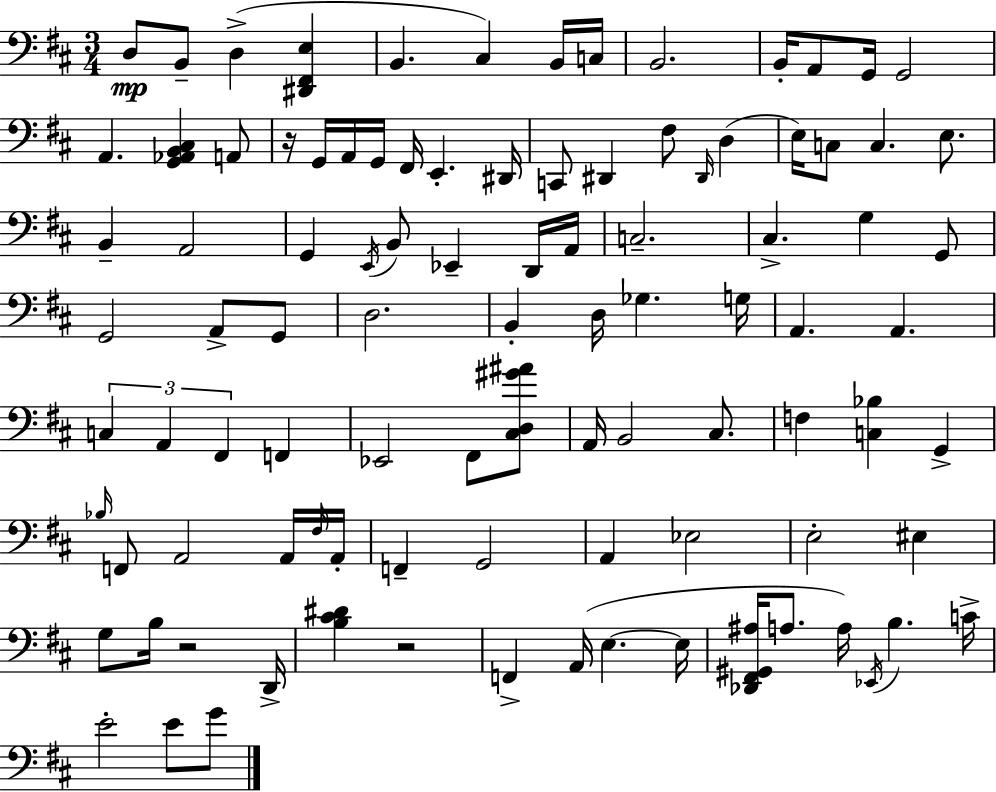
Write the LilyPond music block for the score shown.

{
  \clef bass
  \numericTimeSignature
  \time 3/4
  \key d \major
  d8\mp b,8-- d4->( <dis, fis, e>4 | b,4. cis4) b,16 c16 | b,2. | b,16-. a,8 g,16 g,2 | \break a,4. <g, aes, b, cis>4 a,8 | r16 g,16 a,16 g,16 fis,16 e,4.-. dis,16 | c,8 dis,4 fis8 \grace { dis,16 }( d4 | e16) c8 c4. e8. | \break b,4-- a,2 | g,4 \acciaccatura { e,16 } b,8 ees,4-- d,16 a,16 | c2.-- | cis4.-> g4 g,8 | \break g,2 a,8-> g,8 | d2. | b,4-. d16 ges4. g16 | a,4. a,4. | \break \tuplet 3/2 { c4 a,4 fis,4 } f,4 | ees,2 fis,8 <cis d gis' ais'>8 | a,16 b,2 cis8. | f4 <c bes>4 g,4-> | \break \grace { bes16 } f,8 a,2 a,16 \grace { fis16 } a,16-. | f,4-- g,2 | a,4 ees2 | e2-. eis4 | \break g8 b16 r2 d,16-> | <b cis' dis'>4 r2 | f,4-> a,16( e4.~ e16 | <des, fis, gis, ais>16 a8. a16) \acciaccatura { ees,16 } b4. c'16-> | \break e'2-. e'8 g'8 | \bar "|."
}